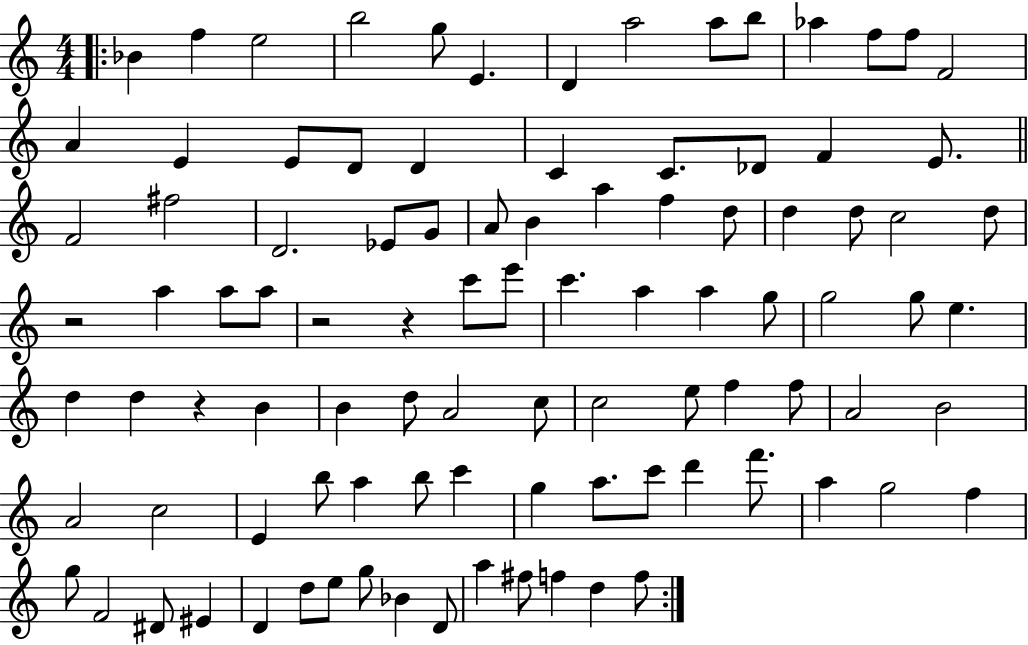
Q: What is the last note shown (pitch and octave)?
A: F5